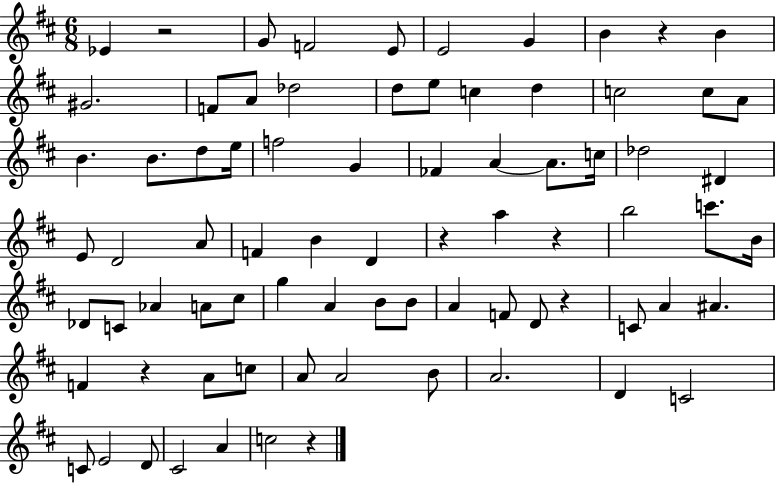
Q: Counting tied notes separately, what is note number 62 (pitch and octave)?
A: B4